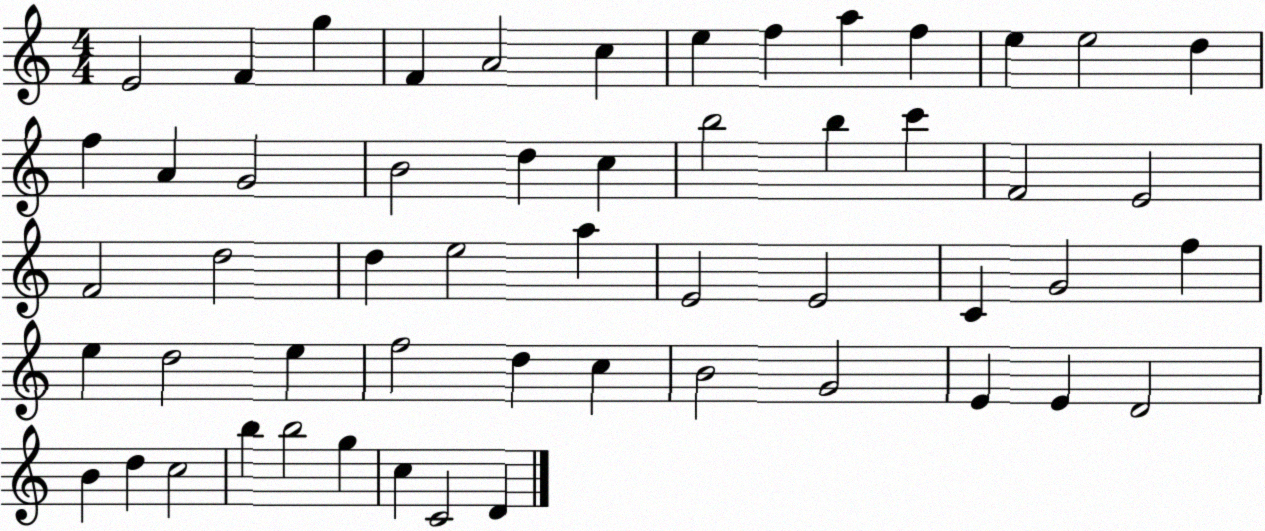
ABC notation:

X:1
T:
M:4/4
L:1/8
K:C
E4 F2 g2 | F2 A4 c2 | e2 f2 a2 f2 | e2 e4 d2 |
f2 A2 G4 | B4 d2 c2 | b4 b2 c'2 | F4 E4 |
F4 d4 | d2 e4 a2 | E4 E4 | C2 G4 f2 |
e2 d4 e2 | f4 d2 c2 | B4 G4 | E2 E2 D4 |
B2 d2 c4 | b2 b4 g2 | c2 C4 D2 |]